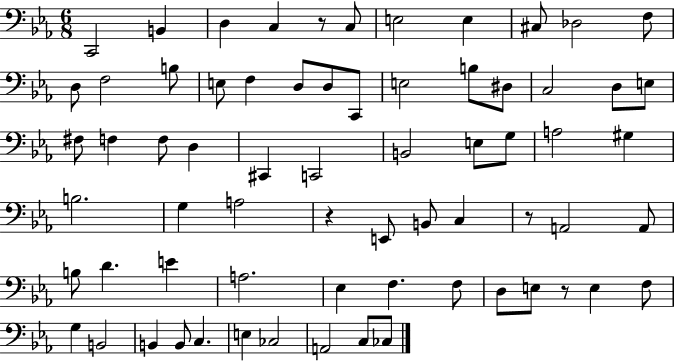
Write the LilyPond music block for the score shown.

{
  \clef bass
  \numericTimeSignature
  \time 6/8
  \key ees \major
  c,2 b,4 | d4 c4 r8 c8 | e2 e4 | cis8 des2 f8 | \break d8 f2 b8 | e8 f4 d8 d8 c,8 | e2 b8 dis8 | c2 d8 e8 | \break fis8 f4 f8 d4 | cis,4 c,2 | b,2 e8 g8 | a2 gis4 | \break b2. | g4 a2 | r4 e,8 b,8 c4 | r8 a,2 a,8 | \break b8 d'4. e'4 | a2. | ees4 f4. f8 | d8 e8 r8 e4 f8 | \break g4 b,2 | b,4 b,8 c4. | e4 ces2 | a,2 c8 ces8 | \break \bar "|."
}